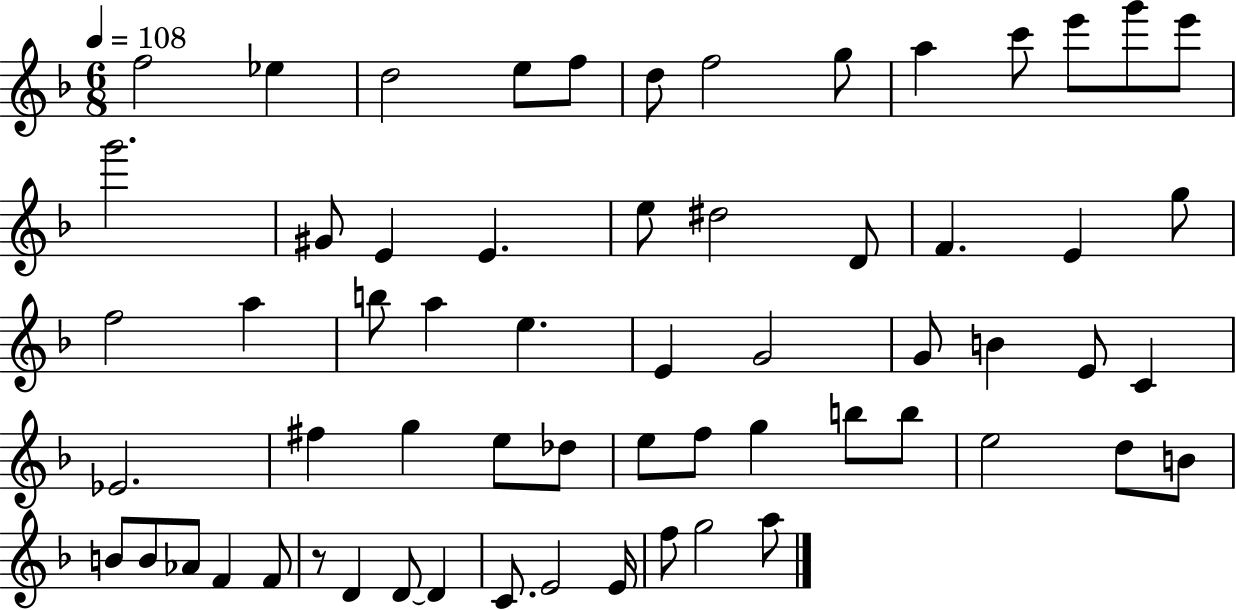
F5/h Eb5/q D5/h E5/e F5/e D5/e F5/h G5/e A5/q C6/e E6/e G6/e E6/e G6/h. G#4/e E4/q E4/q. E5/e D#5/h D4/e F4/q. E4/q G5/e F5/h A5/q B5/e A5/q E5/q. E4/q G4/h G4/e B4/q E4/e C4/q Eb4/h. F#5/q G5/q E5/e Db5/e E5/e F5/e G5/q B5/e B5/e E5/h D5/e B4/e B4/e B4/e Ab4/e F4/q F4/e R/e D4/q D4/e D4/q C4/e. E4/h E4/s F5/e G5/h A5/e